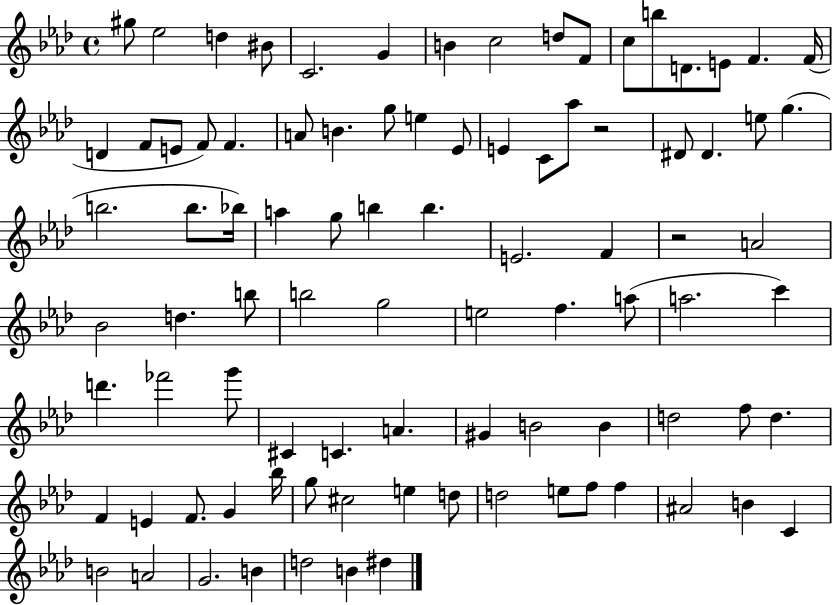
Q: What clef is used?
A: treble